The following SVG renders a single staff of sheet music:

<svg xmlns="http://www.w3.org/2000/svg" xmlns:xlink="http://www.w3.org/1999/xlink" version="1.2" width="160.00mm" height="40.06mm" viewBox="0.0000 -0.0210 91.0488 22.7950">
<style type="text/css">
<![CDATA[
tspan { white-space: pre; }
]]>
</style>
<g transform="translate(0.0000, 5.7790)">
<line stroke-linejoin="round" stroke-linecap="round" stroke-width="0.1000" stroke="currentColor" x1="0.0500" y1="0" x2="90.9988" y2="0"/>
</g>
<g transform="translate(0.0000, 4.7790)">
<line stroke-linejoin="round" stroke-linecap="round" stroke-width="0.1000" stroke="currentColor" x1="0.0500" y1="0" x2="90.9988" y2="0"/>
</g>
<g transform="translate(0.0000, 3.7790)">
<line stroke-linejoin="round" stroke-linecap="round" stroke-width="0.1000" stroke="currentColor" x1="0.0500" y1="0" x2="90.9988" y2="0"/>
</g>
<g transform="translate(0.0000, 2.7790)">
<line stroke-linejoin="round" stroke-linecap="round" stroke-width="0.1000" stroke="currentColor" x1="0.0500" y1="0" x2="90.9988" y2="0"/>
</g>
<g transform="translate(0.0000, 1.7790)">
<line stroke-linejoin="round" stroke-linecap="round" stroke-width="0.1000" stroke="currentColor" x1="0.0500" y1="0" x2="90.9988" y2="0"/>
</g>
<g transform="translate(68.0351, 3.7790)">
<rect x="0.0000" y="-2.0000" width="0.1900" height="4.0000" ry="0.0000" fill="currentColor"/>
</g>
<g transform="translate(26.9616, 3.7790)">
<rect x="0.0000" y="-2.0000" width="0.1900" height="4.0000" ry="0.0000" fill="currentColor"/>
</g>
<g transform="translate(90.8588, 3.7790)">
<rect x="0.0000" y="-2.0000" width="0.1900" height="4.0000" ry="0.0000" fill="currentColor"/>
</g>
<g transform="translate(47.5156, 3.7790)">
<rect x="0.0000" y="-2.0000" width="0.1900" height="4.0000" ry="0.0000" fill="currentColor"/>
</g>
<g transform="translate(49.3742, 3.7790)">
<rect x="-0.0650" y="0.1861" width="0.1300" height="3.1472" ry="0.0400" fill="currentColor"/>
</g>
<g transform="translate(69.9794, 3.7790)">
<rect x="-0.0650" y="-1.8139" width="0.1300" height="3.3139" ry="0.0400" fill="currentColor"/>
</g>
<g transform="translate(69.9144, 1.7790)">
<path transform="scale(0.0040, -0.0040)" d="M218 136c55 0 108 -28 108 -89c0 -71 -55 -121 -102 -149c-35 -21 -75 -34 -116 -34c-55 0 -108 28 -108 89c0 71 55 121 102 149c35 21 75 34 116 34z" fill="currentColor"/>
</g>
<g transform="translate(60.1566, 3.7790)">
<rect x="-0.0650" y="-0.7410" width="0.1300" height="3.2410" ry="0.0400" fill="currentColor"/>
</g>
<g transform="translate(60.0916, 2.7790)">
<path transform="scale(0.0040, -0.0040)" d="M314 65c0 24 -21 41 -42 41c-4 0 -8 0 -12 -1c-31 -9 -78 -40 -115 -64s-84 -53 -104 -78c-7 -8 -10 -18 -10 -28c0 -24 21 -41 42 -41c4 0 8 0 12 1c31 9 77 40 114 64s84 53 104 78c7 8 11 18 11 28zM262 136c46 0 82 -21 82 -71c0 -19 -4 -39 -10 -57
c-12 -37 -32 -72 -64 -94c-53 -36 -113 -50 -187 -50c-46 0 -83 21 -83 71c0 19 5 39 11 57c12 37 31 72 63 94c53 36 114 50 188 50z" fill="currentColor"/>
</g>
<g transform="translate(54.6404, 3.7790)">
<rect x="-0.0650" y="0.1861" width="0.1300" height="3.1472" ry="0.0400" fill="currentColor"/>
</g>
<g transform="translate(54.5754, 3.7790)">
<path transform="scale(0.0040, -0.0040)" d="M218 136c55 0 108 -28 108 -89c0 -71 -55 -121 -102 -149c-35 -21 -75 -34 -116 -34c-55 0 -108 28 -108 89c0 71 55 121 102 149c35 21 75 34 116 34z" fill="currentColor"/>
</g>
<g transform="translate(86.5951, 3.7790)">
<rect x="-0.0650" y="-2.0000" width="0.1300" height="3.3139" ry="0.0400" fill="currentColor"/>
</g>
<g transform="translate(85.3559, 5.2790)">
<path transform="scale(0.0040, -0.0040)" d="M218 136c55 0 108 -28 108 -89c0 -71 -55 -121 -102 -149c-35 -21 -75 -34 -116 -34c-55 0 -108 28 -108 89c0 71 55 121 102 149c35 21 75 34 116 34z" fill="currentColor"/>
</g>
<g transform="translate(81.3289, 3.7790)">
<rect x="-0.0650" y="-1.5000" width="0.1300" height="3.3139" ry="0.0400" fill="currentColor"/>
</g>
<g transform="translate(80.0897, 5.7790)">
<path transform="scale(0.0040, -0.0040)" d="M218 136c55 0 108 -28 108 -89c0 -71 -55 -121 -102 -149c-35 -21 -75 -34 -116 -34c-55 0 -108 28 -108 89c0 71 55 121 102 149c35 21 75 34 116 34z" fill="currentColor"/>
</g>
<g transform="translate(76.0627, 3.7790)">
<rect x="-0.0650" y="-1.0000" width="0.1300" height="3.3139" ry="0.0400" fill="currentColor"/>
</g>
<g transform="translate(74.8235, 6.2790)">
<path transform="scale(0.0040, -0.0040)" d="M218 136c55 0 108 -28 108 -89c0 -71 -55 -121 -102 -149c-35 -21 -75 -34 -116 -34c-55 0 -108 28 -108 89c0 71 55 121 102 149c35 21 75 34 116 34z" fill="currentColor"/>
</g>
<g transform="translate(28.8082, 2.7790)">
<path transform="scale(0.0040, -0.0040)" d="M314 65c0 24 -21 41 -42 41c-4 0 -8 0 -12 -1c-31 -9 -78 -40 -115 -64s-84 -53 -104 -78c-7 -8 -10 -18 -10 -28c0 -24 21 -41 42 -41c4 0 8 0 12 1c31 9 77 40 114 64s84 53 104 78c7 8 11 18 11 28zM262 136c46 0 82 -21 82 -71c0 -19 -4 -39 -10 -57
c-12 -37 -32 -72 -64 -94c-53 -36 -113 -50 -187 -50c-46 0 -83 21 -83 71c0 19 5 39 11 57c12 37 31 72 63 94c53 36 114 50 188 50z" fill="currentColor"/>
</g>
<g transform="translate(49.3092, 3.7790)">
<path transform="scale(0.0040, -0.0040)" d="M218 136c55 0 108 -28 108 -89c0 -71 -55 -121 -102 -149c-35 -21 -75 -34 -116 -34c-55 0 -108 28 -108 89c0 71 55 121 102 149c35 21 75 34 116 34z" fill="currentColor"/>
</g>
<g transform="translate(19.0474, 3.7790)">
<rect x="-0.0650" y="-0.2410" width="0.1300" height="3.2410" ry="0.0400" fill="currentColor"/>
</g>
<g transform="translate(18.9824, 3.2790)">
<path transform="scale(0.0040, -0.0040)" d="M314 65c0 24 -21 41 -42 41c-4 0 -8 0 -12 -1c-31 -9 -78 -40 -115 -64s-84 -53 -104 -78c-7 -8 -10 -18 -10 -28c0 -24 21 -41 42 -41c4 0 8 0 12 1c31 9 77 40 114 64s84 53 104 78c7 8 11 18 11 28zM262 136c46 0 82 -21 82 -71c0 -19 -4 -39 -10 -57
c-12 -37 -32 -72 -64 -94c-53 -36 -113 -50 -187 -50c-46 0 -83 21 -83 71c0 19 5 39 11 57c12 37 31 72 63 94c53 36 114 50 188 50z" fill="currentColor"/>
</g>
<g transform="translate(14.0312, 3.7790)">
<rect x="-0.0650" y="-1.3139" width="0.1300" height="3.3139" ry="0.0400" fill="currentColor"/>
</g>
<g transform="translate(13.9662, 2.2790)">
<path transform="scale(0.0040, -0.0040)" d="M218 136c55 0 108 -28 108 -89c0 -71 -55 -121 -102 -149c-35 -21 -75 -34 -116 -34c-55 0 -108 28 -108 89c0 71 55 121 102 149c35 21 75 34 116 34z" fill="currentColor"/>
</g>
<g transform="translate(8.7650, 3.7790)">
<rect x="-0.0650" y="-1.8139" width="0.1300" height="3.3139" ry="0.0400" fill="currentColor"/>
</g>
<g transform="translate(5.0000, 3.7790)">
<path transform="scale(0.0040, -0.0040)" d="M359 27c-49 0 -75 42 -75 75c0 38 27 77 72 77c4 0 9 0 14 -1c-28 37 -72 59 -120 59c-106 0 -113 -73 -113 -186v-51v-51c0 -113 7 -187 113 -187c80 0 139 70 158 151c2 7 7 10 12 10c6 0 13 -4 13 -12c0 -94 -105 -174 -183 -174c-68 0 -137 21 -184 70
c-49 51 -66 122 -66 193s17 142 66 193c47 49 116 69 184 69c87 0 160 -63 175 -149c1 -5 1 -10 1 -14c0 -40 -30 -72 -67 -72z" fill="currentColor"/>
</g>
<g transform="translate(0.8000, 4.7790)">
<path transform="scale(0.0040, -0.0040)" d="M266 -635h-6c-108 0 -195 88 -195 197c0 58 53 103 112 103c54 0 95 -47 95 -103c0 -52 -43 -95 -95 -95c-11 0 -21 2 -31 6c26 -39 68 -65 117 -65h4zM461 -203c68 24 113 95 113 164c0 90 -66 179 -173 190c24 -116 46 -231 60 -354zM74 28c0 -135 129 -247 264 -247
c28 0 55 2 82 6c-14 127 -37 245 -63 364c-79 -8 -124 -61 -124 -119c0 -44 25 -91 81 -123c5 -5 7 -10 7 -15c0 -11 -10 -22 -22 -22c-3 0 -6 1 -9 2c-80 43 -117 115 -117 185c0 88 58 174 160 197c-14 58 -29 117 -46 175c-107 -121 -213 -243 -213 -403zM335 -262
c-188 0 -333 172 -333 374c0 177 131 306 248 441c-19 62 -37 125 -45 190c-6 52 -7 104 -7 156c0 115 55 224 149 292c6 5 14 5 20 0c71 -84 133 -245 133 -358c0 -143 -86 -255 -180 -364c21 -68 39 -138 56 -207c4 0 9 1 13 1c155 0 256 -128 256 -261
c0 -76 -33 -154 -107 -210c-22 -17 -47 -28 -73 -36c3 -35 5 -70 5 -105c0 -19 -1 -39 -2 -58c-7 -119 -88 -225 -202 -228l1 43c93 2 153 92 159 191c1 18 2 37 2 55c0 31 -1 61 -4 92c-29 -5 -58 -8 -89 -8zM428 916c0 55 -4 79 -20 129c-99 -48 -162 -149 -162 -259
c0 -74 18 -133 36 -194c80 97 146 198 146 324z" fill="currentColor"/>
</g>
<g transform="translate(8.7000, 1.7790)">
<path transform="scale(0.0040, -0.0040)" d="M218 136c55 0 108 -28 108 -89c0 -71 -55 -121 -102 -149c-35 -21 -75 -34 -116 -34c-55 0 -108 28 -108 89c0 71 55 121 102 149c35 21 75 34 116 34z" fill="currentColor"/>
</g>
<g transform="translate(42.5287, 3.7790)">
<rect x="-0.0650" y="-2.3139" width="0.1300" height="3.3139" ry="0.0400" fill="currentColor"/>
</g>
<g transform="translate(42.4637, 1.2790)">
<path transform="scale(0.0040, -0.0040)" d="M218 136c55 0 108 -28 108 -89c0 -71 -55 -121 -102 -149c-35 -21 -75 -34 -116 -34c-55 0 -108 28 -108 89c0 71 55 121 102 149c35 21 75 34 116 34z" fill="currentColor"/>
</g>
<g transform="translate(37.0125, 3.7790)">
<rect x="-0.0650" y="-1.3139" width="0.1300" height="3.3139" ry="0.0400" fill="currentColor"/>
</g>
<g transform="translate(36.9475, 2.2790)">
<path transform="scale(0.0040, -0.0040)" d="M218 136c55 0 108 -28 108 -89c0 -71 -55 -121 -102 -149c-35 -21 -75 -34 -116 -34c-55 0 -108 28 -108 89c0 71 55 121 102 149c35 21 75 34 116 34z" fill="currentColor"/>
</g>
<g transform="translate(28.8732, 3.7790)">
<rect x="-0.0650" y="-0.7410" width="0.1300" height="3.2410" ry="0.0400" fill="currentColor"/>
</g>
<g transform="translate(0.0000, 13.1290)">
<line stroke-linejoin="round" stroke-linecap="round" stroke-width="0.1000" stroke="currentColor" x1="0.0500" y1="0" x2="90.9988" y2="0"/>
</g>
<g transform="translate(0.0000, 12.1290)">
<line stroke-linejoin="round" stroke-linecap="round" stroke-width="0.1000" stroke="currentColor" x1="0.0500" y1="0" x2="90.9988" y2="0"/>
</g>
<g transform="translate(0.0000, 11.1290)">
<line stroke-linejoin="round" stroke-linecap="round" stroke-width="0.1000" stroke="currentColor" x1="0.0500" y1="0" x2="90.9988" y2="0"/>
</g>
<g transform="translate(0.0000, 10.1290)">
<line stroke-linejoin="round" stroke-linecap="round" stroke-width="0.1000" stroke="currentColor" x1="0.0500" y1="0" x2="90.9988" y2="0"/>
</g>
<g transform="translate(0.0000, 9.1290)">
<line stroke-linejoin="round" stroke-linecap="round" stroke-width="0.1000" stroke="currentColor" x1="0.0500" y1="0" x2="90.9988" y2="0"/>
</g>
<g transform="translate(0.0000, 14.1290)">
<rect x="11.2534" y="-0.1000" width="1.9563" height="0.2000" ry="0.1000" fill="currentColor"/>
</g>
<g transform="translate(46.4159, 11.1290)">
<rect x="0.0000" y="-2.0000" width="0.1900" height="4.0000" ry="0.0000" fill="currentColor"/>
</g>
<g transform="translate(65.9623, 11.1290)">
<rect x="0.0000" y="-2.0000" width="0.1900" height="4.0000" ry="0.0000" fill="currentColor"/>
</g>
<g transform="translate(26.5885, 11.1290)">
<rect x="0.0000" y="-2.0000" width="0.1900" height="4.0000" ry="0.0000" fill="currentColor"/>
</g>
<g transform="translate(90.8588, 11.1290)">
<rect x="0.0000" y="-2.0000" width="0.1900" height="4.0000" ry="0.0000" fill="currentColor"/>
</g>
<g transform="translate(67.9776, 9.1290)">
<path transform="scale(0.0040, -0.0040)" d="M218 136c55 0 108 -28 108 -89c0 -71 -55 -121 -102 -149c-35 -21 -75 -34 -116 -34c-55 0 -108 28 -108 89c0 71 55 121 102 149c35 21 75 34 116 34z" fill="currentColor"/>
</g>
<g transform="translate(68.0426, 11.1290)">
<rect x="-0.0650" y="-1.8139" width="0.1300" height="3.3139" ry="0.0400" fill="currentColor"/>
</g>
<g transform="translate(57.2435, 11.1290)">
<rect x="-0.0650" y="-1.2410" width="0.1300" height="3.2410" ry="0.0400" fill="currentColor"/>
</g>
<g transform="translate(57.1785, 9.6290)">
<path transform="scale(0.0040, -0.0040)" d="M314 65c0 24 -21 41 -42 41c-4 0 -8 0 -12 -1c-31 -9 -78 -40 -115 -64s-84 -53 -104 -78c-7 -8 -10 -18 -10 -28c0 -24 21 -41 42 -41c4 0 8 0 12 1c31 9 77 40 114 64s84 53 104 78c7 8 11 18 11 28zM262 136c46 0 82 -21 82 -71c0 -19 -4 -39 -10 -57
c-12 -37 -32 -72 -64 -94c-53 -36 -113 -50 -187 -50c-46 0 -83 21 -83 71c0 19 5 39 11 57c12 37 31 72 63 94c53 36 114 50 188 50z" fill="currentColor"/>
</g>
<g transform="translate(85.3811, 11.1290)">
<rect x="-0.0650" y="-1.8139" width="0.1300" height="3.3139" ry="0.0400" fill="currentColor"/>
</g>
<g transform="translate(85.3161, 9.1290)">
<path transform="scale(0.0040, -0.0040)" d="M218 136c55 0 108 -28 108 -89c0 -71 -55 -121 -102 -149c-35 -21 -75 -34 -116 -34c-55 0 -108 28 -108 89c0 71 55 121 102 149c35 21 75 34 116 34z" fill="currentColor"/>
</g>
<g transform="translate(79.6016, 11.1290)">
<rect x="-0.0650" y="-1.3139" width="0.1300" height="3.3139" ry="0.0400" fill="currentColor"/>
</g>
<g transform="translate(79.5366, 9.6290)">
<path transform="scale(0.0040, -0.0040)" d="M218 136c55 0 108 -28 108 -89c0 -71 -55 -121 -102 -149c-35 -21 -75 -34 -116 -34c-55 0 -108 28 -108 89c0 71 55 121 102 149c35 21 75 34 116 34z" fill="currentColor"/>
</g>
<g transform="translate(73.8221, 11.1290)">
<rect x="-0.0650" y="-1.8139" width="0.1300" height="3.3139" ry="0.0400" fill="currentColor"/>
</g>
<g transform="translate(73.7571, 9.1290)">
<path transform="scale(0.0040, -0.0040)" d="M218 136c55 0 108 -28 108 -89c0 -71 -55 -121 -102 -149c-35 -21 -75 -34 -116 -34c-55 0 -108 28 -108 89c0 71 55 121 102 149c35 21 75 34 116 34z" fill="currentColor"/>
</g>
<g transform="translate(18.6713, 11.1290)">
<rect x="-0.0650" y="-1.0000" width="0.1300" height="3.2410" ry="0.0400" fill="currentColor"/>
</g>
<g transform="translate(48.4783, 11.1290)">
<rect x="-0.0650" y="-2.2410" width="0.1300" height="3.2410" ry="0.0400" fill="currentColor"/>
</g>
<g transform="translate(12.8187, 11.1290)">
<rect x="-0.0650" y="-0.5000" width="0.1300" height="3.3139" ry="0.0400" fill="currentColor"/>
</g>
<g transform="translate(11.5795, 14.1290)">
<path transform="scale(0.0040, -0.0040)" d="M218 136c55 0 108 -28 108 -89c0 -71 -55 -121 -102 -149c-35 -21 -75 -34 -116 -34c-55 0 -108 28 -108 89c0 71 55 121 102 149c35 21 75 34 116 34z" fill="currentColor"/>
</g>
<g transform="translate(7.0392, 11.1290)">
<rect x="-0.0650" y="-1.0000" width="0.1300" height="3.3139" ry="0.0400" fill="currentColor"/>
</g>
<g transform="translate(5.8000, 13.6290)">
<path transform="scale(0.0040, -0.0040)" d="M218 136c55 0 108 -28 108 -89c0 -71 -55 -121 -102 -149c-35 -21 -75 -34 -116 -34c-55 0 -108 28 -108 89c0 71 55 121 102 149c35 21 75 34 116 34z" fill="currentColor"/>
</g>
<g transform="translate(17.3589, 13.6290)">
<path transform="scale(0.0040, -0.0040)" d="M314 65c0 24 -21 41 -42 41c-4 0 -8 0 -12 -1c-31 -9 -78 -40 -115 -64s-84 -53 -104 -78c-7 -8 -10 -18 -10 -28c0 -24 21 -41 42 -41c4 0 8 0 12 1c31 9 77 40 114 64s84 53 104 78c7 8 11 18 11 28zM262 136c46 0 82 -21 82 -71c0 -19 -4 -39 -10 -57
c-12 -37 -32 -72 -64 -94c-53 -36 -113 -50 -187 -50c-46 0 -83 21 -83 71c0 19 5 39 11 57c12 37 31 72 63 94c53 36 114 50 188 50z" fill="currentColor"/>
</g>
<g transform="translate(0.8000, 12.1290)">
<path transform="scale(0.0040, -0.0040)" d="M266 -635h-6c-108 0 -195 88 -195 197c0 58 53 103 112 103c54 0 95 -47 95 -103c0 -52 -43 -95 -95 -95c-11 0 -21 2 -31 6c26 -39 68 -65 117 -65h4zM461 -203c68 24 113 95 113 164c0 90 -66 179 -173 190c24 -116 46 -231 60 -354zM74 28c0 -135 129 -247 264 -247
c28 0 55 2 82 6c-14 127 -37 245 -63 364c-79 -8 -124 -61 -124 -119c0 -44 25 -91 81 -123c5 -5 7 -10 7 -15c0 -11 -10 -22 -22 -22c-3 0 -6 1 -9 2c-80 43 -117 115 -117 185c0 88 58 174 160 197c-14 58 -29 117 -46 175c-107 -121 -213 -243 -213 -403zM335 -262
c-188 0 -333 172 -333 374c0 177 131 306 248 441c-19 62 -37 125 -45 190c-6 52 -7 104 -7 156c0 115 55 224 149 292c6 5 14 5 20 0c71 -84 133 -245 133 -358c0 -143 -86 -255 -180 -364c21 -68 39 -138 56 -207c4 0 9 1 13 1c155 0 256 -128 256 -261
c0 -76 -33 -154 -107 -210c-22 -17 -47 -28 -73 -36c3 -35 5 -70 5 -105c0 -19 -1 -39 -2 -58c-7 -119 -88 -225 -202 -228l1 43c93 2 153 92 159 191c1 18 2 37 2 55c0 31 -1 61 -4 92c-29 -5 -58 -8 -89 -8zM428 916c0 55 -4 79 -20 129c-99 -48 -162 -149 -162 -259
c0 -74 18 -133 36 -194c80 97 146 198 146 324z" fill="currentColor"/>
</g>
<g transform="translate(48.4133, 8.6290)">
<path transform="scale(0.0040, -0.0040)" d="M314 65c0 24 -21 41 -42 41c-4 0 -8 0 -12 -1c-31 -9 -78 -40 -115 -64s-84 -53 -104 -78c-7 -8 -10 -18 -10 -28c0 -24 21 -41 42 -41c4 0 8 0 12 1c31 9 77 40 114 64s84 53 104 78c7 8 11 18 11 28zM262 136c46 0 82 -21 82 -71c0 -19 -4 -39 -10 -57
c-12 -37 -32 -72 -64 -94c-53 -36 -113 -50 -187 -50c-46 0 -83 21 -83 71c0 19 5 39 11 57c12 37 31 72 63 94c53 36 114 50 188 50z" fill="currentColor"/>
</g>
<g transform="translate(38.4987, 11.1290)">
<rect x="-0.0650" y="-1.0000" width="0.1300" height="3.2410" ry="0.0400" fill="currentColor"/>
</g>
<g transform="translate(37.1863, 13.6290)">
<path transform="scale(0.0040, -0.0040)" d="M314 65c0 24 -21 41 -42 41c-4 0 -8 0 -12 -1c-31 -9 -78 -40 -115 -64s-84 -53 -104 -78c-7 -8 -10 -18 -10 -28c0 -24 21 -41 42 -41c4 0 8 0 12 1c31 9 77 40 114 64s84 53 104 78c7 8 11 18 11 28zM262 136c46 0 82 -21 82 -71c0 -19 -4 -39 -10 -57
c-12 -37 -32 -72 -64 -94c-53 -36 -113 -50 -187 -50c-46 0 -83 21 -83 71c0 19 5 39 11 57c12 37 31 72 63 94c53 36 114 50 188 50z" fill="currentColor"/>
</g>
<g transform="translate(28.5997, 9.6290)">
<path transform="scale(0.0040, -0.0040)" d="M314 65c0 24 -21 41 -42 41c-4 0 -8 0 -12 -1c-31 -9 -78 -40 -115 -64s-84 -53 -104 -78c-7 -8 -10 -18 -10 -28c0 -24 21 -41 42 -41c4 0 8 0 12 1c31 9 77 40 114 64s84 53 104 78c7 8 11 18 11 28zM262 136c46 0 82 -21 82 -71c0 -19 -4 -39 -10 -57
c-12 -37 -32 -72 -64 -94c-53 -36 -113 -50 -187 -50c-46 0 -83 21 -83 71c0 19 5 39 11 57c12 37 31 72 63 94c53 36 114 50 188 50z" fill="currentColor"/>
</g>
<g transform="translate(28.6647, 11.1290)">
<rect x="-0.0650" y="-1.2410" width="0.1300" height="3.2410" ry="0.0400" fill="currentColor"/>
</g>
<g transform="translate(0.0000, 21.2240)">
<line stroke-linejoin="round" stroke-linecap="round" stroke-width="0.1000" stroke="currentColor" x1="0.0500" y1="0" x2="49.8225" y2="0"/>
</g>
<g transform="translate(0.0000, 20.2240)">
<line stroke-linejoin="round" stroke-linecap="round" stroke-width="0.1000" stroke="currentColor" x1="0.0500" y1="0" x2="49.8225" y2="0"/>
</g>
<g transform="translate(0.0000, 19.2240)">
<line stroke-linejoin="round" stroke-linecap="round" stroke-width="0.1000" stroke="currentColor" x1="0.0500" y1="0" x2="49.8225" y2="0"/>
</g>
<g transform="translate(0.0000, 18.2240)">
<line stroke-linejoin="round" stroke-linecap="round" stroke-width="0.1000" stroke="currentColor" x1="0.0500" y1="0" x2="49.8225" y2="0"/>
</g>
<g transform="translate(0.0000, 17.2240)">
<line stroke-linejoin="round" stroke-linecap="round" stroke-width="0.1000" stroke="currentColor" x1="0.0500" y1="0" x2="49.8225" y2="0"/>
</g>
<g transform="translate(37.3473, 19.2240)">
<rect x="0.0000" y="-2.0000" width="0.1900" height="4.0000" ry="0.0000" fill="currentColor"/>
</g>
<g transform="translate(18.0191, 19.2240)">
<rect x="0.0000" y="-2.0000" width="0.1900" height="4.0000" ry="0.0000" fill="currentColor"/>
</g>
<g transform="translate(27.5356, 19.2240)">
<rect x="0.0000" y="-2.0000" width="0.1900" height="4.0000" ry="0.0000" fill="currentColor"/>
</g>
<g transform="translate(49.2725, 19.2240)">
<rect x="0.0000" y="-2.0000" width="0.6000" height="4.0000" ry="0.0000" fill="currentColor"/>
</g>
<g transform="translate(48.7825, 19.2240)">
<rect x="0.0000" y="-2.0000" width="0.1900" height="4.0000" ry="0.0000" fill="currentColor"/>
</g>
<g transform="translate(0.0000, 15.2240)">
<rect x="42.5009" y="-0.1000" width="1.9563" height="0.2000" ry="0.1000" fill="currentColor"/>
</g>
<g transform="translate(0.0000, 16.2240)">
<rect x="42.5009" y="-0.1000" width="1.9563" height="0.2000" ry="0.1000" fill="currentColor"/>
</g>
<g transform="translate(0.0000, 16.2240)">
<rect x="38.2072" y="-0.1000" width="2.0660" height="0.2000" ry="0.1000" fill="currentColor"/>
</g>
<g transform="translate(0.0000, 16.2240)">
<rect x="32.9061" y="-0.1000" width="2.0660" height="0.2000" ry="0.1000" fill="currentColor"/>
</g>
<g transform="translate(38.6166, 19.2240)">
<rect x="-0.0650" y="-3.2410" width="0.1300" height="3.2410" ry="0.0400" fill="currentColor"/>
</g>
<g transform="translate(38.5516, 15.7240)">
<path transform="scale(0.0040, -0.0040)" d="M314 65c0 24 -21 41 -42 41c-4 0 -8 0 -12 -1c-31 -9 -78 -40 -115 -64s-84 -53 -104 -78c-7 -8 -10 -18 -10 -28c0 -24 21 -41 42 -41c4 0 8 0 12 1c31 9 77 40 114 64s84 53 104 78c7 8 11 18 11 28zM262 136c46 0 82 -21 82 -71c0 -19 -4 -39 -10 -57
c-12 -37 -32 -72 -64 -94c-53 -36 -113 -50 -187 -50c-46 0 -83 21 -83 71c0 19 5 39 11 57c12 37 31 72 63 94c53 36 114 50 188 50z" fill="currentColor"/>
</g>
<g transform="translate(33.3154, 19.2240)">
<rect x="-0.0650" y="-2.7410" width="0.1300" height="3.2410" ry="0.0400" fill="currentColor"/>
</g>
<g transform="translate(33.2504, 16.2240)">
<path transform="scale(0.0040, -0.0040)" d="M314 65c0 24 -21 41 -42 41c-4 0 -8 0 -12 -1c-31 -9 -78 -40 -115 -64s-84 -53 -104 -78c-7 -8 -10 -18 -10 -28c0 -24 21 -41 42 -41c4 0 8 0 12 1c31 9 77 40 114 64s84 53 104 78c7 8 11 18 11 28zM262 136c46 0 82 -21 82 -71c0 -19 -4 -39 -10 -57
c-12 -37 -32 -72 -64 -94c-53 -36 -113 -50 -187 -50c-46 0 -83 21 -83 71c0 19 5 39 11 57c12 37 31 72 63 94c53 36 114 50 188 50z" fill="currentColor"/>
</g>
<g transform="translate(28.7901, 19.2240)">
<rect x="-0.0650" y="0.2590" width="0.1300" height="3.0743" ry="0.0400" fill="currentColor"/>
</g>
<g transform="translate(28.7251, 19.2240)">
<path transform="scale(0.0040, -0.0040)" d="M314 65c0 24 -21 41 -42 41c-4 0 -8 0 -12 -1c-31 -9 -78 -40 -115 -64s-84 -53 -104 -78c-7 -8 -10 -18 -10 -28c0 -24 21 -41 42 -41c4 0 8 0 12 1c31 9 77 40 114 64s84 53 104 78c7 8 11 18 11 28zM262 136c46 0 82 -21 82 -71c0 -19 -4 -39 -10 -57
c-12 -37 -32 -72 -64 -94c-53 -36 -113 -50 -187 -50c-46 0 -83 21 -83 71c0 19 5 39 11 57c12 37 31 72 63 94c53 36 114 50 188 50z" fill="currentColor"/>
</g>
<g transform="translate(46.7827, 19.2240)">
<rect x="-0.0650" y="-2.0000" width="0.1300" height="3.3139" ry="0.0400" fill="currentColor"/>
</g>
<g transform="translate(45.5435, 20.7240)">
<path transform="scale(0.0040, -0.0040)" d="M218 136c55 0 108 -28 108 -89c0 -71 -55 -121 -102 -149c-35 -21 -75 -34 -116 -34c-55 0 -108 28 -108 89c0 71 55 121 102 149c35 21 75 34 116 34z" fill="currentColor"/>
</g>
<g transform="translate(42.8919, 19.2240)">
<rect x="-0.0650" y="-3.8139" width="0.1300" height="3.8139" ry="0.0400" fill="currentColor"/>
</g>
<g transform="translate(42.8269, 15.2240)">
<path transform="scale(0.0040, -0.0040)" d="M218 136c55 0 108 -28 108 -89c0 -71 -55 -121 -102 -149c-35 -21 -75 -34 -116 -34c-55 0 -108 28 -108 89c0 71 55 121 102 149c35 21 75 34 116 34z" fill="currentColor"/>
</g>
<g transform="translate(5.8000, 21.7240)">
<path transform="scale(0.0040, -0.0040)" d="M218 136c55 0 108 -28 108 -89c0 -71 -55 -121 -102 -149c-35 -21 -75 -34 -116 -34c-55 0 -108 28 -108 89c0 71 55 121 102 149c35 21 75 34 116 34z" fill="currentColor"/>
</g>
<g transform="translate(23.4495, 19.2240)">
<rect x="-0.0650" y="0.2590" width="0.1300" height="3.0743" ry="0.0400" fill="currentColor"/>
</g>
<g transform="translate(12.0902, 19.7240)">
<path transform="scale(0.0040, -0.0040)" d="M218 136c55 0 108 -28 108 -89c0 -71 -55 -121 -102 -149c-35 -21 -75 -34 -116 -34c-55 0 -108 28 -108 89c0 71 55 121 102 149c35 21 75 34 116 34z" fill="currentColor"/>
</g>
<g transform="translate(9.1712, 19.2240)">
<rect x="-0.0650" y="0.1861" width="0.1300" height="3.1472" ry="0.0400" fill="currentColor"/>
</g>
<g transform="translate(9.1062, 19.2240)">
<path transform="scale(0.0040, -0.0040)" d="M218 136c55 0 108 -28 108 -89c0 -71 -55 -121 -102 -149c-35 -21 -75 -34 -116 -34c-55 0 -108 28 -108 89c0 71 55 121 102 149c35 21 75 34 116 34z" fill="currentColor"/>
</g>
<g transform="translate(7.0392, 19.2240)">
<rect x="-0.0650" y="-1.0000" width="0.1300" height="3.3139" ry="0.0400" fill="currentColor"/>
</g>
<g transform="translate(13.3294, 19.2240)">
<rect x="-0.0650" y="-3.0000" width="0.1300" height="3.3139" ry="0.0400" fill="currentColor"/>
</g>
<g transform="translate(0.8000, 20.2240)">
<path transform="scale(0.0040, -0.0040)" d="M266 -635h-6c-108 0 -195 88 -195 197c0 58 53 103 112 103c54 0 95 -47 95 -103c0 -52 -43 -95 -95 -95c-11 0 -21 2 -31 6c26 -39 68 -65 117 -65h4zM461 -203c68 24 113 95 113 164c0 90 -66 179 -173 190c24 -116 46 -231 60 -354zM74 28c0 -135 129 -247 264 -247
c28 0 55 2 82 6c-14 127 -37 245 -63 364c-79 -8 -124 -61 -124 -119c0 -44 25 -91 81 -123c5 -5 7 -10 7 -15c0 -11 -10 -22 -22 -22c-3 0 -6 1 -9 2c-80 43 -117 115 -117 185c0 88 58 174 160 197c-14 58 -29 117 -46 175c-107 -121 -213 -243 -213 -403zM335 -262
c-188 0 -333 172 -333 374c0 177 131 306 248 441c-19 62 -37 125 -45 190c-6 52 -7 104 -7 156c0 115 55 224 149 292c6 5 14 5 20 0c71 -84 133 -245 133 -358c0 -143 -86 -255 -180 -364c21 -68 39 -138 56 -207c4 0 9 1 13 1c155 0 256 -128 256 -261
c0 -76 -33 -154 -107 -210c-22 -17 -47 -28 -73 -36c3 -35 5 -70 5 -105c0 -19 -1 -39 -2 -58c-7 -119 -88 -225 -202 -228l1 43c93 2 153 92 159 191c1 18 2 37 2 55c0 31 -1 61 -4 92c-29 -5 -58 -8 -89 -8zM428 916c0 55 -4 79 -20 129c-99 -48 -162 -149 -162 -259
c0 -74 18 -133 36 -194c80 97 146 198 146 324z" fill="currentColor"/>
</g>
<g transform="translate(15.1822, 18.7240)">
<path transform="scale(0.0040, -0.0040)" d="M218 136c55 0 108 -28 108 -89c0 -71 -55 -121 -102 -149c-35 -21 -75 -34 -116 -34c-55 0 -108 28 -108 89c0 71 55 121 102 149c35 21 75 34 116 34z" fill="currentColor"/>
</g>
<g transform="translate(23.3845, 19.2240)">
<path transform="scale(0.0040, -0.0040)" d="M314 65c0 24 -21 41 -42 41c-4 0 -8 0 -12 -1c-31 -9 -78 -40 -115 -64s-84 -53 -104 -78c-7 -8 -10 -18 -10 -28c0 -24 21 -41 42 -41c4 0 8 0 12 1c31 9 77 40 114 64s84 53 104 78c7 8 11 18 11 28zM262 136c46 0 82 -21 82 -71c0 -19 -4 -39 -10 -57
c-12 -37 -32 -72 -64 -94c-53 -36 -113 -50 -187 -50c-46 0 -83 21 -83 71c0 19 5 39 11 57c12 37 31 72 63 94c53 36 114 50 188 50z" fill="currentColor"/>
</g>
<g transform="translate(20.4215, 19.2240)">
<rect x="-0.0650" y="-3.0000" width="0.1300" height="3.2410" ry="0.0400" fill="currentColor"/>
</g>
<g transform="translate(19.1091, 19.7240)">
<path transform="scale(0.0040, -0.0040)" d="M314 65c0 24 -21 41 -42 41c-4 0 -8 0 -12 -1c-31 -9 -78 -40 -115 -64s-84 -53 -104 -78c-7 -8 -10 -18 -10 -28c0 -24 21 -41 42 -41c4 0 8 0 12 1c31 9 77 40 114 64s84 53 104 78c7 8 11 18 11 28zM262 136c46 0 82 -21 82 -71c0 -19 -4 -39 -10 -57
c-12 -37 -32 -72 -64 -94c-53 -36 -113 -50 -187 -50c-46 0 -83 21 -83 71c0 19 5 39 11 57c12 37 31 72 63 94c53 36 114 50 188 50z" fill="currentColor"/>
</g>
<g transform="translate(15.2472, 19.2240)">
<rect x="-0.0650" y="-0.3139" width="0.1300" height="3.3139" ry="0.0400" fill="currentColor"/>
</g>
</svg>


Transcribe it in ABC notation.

X:1
T:
M:C
L:1/8
K:C
f2 e2 c4 | d4 e2 g2 | B2 B2 d4 | f2 D2 E2 F2 |
D2 C2 D4 | e4 D4 | g4 e4 | f2 f2 e2 f2 |
D2 B2 A2 c2 | A4 B4 | B4 a4 | b4 c'2 F2 |]